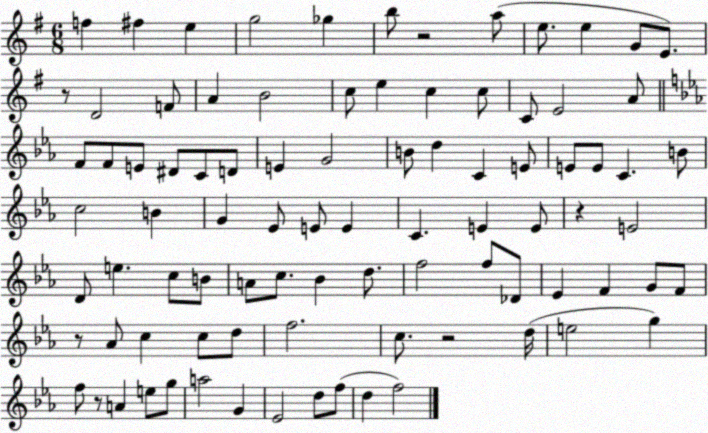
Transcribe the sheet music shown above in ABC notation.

X:1
T:
M:6/8
L:1/8
K:G
=f2 ^f2 e2 | g4 _g2 | b z4 (a | e3/2 e2 G E3/2) |
z D4 =F | A2 B4 | c e2 c2 c | C E4 A ||
K:Eb
F F =E ^D C =D | =E2 G4 | =B d2 C2 =E | =E =E C3 =B |
c4 =B2 | G2 E =E =E2 | C3 =E2 =E | z2 =E4 |
D =e3 c =B | =A c3/2 B2 d3/2 | f4 f _D | E2 F2 G F |
z A c2 c d | f6 | c3/2 z4 (d/2 | =e4 g2) |
f z =A2 =e g | =a4 G2 | E4 d (f | d2 f4) |]